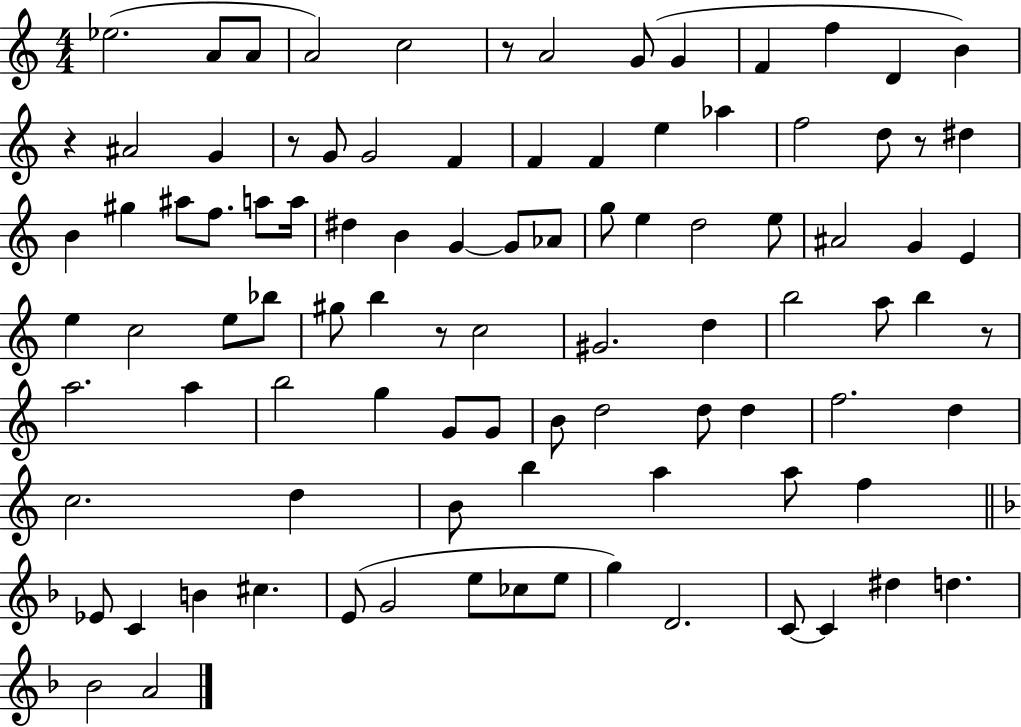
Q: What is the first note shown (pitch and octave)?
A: Eb5